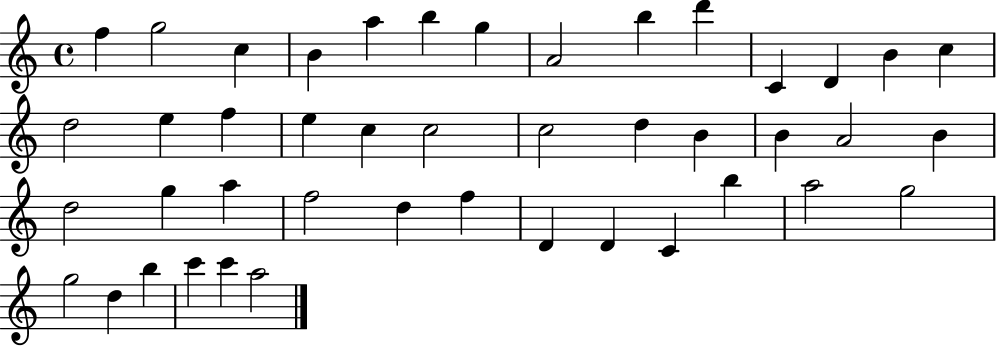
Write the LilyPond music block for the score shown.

{
  \clef treble
  \time 4/4
  \defaultTimeSignature
  \key c \major
  f''4 g''2 c''4 | b'4 a''4 b''4 g''4 | a'2 b''4 d'''4 | c'4 d'4 b'4 c''4 | \break d''2 e''4 f''4 | e''4 c''4 c''2 | c''2 d''4 b'4 | b'4 a'2 b'4 | \break d''2 g''4 a''4 | f''2 d''4 f''4 | d'4 d'4 c'4 b''4 | a''2 g''2 | \break g''2 d''4 b''4 | c'''4 c'''4 a''2 | \bar "|."
}